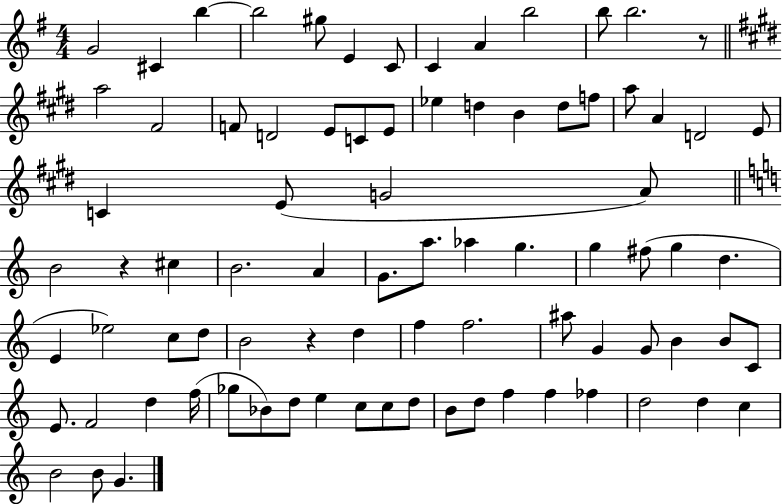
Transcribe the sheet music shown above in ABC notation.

X:1
T:
M:4/4
L:1/8
K:G
G4 ^C2 b2- | b4 ^g E2 C | C2 A2 b4 | b b6 z ||
K:E
a4 F4 | =F =D4 E =C E | _e2 =d2 B2 =d =f | a A2 =D4 E |
=C2 (E =G4 A) ||
K:Am
B4 z2 ^c2 | B6 A2 | G3/2 a3/2 _a2 g3 | g2 (^f g2 d3 |
E2 _e4) c d | B4 z2 d2 | f2 f6 | ^a G2 G B2 B C |
E3/2 F4 d2 (f/2 | _g _B) d e2 c c d | B d f2 f2 _f2 | d4 d2 c2 |
B4 B G3 |]